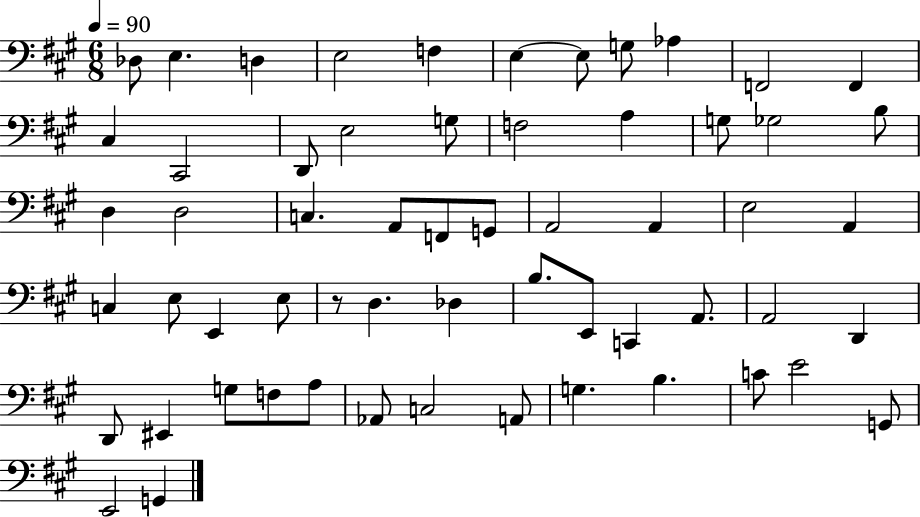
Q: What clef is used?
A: bass